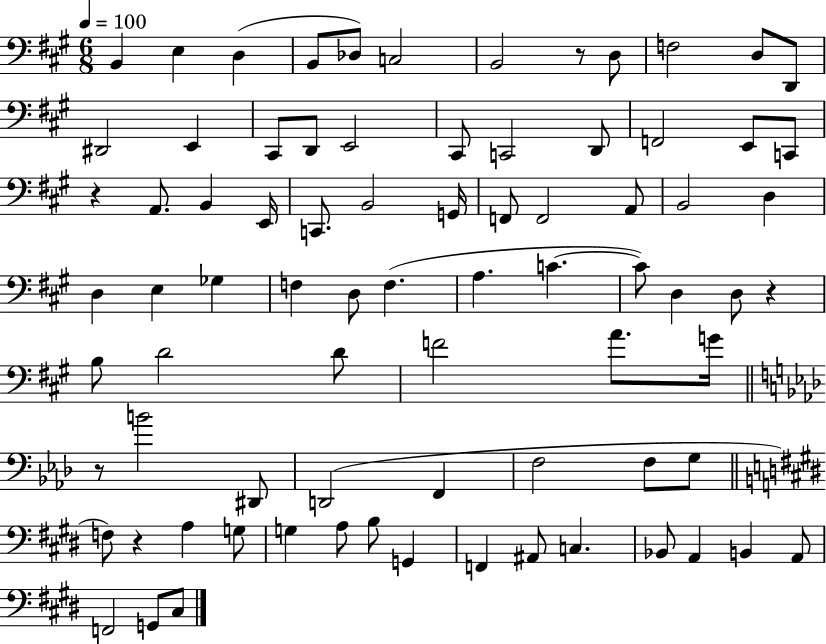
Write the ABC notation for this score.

X:1
T:
M:6/8
L:1/8
Q:1/4=100
K:A clef=bass
B,,2 E,2 (D,2 | B,, _D,) =C,4 | B,,4 z D, | =F,4 D, D,, |
^D,,4 E,,2 | C,, D,, E,,4 | C,, =C,,4 D,, | =F,,4 E,, =C,, |
z2 A,,3/2 B,,2 E,,/2 | =C,,3/2 B,,4 =G,,/2 | =F,, =F,,4 A,, | B,,4 D,2 |
D,2 E,2 _G,2 | =F,2 D, (=F,3 | A,3 =C3- | =C) D,2 D, z2 |
B, D4 D | =F4 A3/2 =G/2 ||
K:Ab clef=bass
z =B4 ^D,, | (=D,,4 F,,2 | F,4 F, G, ||
K:E clef=bass
=F,) z2 A,2 =G, | =G,2 A, B, =G,,2 | =F,,2 ^A,, =C,3 | _B,, A,,2 =B,,2 A,, |
=F,,4 =G,, C, |]